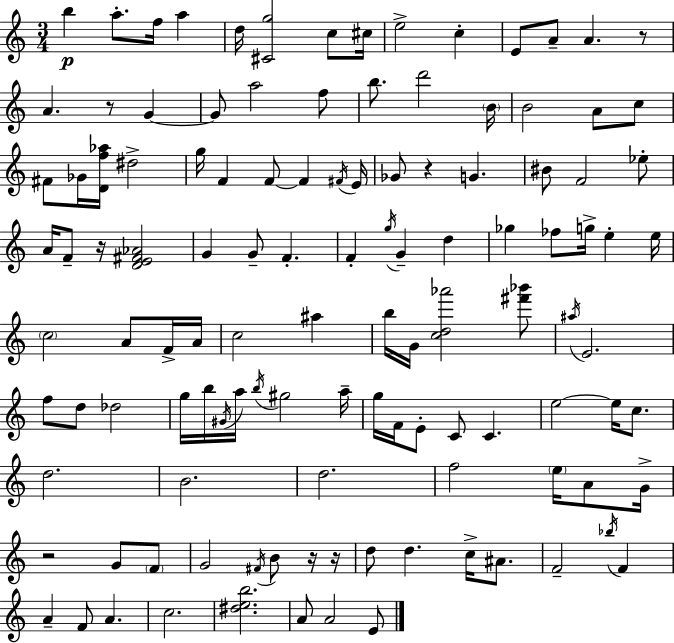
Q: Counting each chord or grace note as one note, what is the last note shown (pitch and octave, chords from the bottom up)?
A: E4